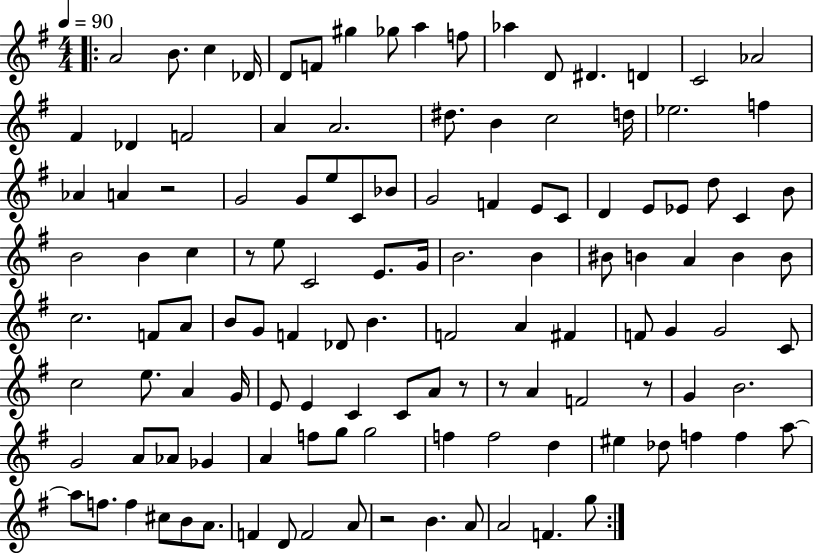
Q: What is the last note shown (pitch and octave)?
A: G5